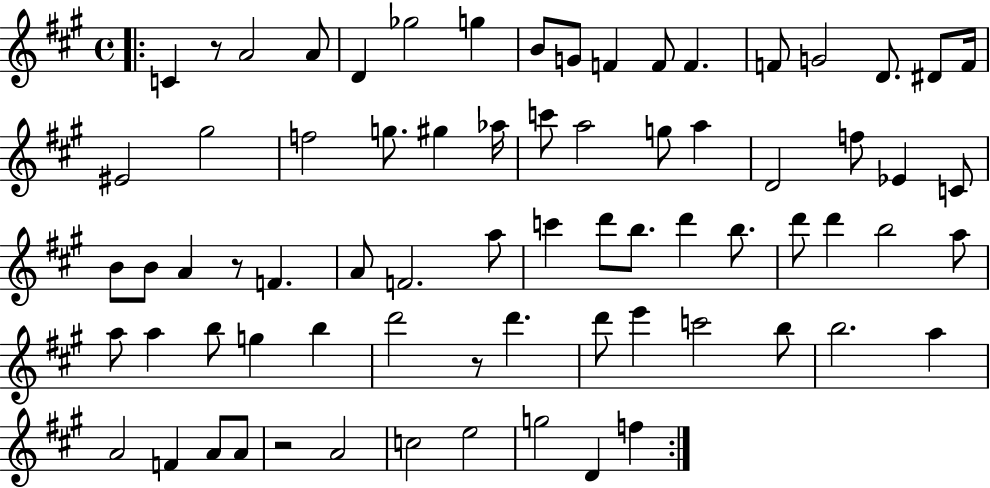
C4/q R/e A4/h A4/e D4/q Gb5/h G5/q B4/e G4/e F4/q F4/e F4/q. F4/e G4/h D4/e. D#4/e F4/s E#4/h G#5/h F5/h G5/e. G#5/q Ab5/s C6/e A5/h G5/e A5/q D4/h F5/e Eb4/q C4/e B4/e B4/e A4/q R/e F4/q. A4/e F4/h. A5/e C6/q D6/e B5/e. D6/q B5/e. D6/e D6/q B5/h A5/e A5/e A5/q B5/e G5/q B5/q D6/h R/e D6/q. D6/e E6/q C6/h B5/e B5/h. A5/q A4/h F4/q A4/e A4/e R/h A4/h C5/h E5/h G5/h D4/q F5/q